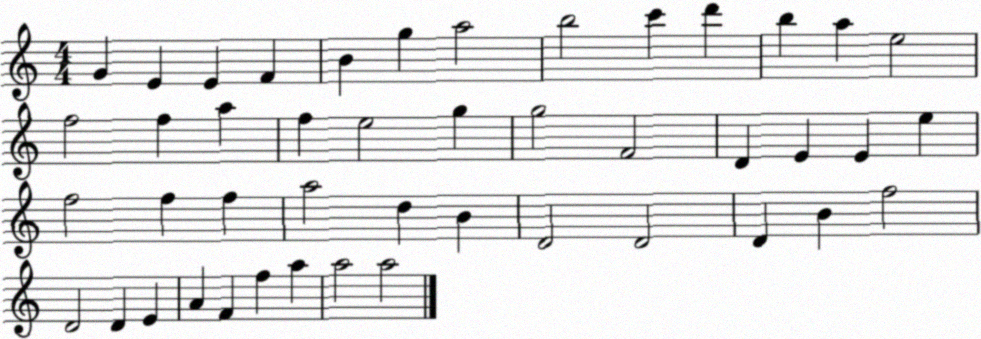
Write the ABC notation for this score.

X:1
T:
M:4/4
L:1/8
K:C
G2 E2 E2 F2 | B2 g2 a4 | b4 c'2 d'2 | b2 a2 e4 |
f4 f2 a2 | f2 e4 g2 | g4 F4 | D2 E2 E2 e2 |
f4 f2 f2 | a4 d2 B2 | D4 D4 | D2 B2 f4 |
D4 D2 E2 | A2 F2 f2 a2 | a4 a4 |]